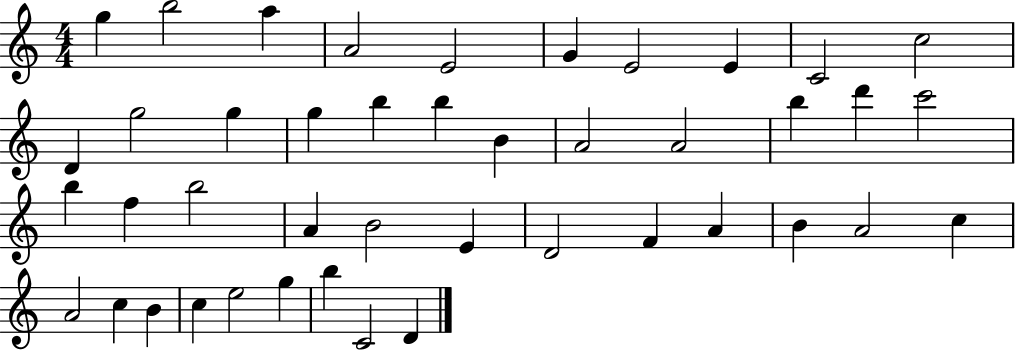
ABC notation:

X:1
T:
M:4/4
L:1/8
K:C
g2 b4 a2 | A4 E4 | G2 E4 E2 | C4 c4 |
D2 g4 g2 | g2 b2 b2 B2 | A4 A4 | b2 d'2 c'4 |
b2 f2 b4 | A2 B4 E2 | D4 F2 A2 | B2 A4 c2 |
A4 c2 B2 | c2 e4 g2 | b2 C4 D2 |]